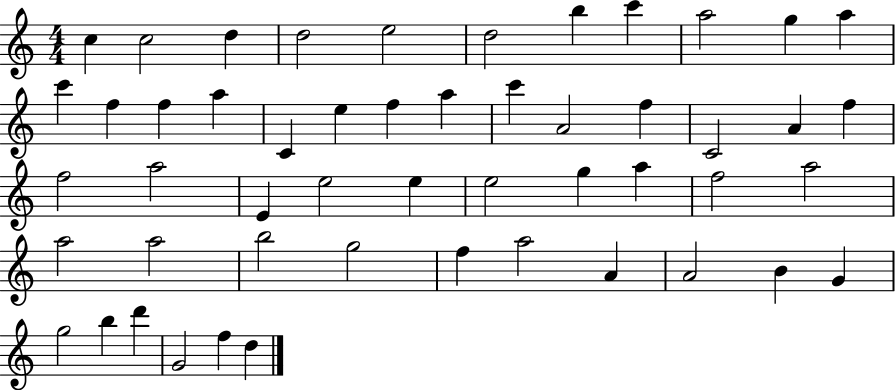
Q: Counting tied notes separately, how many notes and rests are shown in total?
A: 51